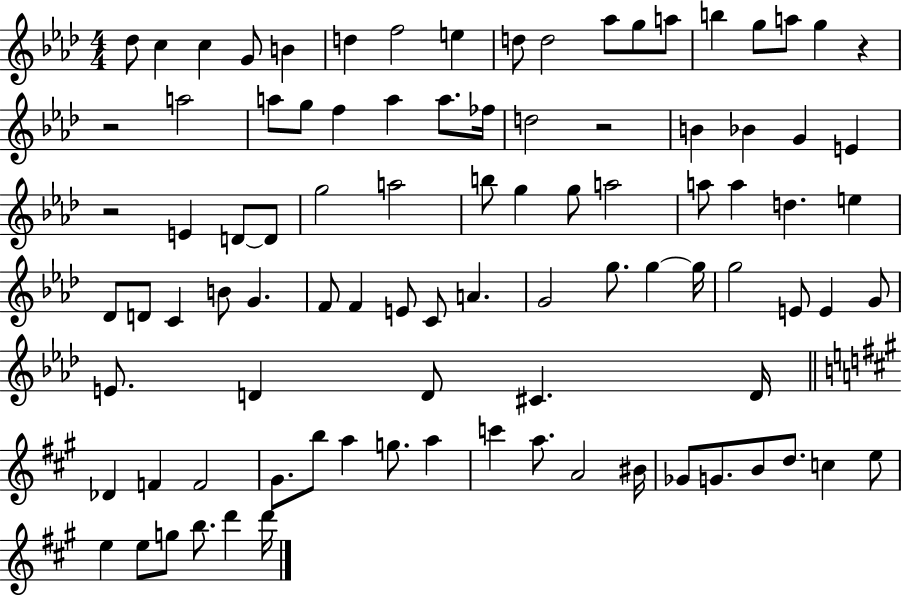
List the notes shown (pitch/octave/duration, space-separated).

Db5/e C5/q C5/q G4/e B4/q D5/q F5/h E5/q D5/e D5/h Ab5/e G5/e A5/e B5/q G5/e A5/e G5/q R/q R/h A5/h A5/e G5/e F5/q A5/q A5/e. Fb5/s D5/h R/h B4/q Bb4/q G4/q E4/q R/h E4/q D4/e D4/e G5/h A5/h B5/e G5/q G5/e A5/h A5/e A5/q D5/q. E5/q Db4/e D4/e C4/q B4/e G4/q. F4/e F4/q E4/e C4/e A4/q. G4/h G5/e. G5/q G5/s G5/h E4/e E4/q G4/e E4/e. D4/q D4/e C#4/q. D4/s Db4/q F4/q F4/h G#4/e. B5/e A5/q G5/e. A5/q C6/q A5/e. A4/h B#4/s Gb4/e G4/e. B4/e D5/e. C5/q E5/e E5/q E5/e G5/e B5/e. D6/q D6/s